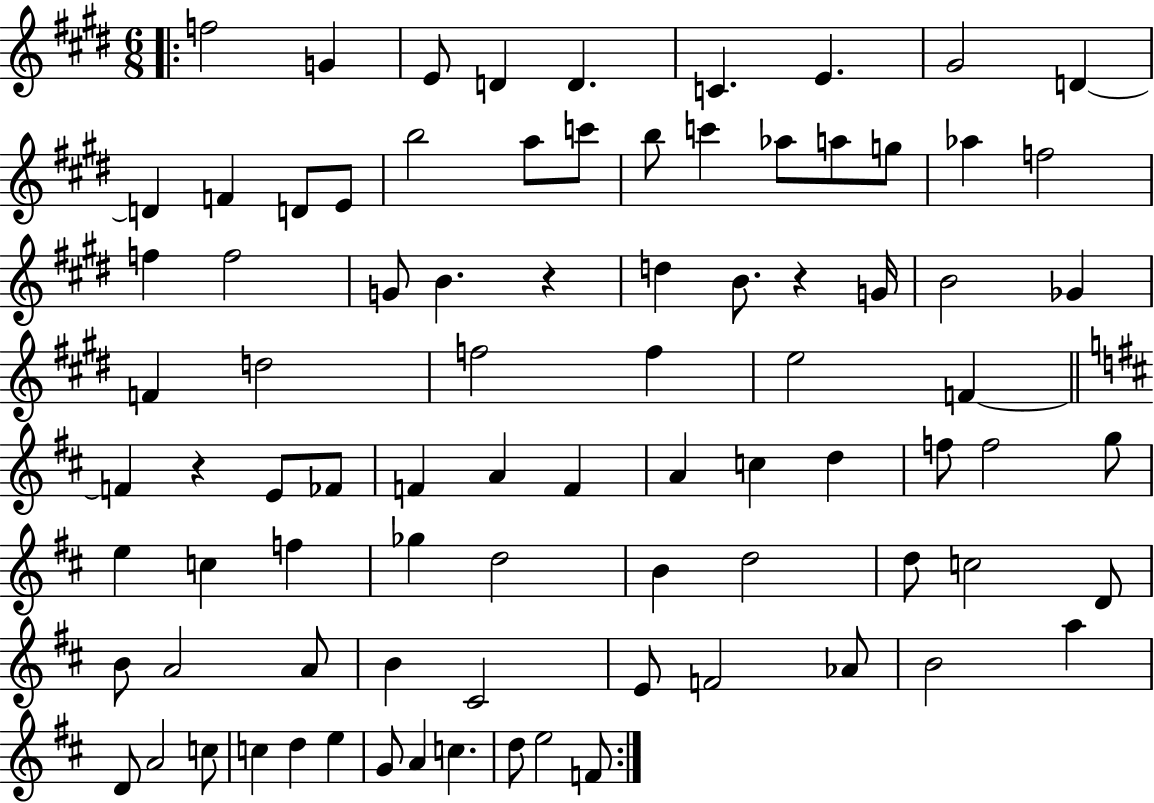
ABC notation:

X:1
T:
M:6/8
L:1/8
K:E
|: =f4 =G2 | E =D2 =D3 | =C3 E3 | G4 =D2- |
=D2 =F2 =D E | b4 a =c' | b =c'2 _a =a =g | _a2 =f4 |
=f2 =f4 | =G B3 z2 | =d2 B3/2 z2 =G/2 | B4 _G2 |
=F2 =d4 | =f4 =f2 | e4 =F2- ||
K:D
=F2 z2 E _F | =F2 A2 =F2 | A2 =c2 d2 | =f =f4 g |
e2 =c2 =f2 | _g2 d4 | B2 d4 | d =c4 D |
B A4 A | B2 C4 | E =F4 _A | B4 a2 |
D A4 =c | =c2 d2 e2 | G A2 =c3 | d e4 =F :|